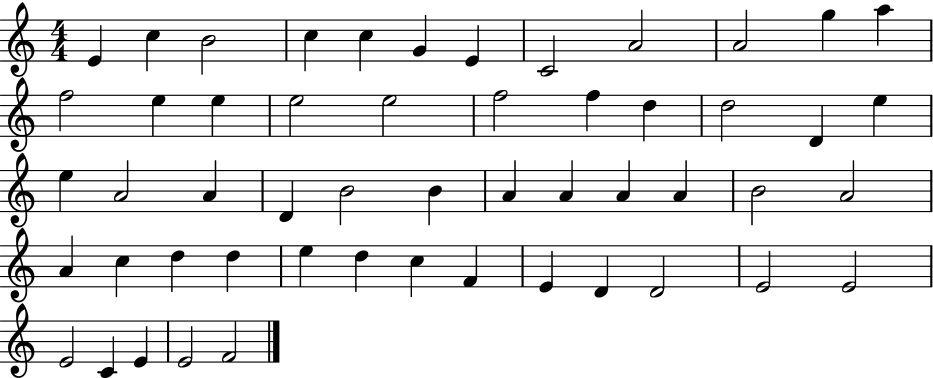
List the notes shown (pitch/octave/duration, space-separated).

E4/q C5/q B4/h C5/q C5/q G4/q E4/q C4/h A4/h A4/h G5/q A5/q F5/h E5/q E5/q E5/h E5/h F5/h F5/q D5/q D5/h D4/q E5/q E5/q A4/h A4/q D4/q B4/h B4/q A4/q A4/q A4/q A4/q B4/h A4/h A4/q C5/q D5/q D5/q E5/q D5/q C5/q F4/q E4/q D4/q D4/h E4/h E4/h E4/h C4/q E4/q E4/h F4/h